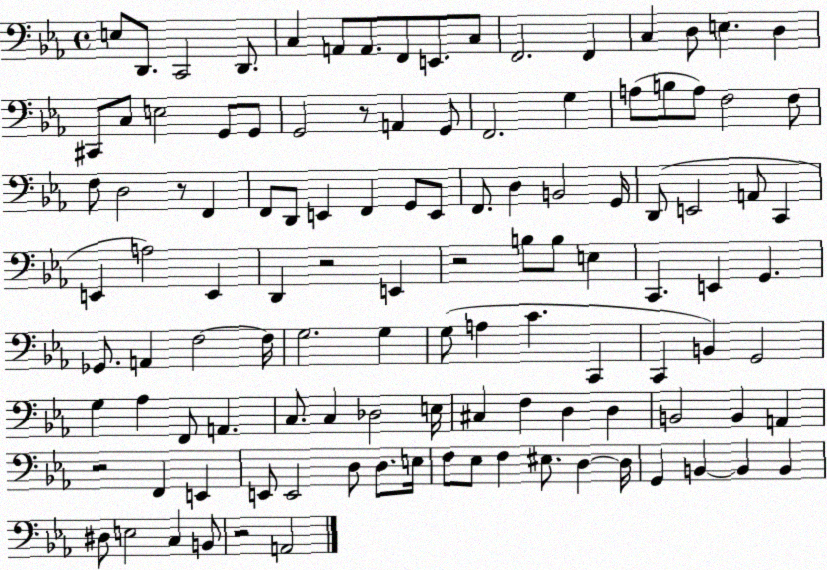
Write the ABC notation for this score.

X:1
T:
M:C
L:1/8
K:Eb clef=bass
=E, D,,3/2 C,,4 D,,3/2 | C,2 =A,, =A,,3/2 F,, =E,,3/2 C, | F,,6 F,,2 | C,2 D, =E,3 D,2 |
^C,, =C, =E,4 G,, G,, | G,,4 z =A,,2 G,, | F,,6 G,2 | (=A, =B, =A,) F,4 F, |
F, D,4 z F,,2 | F,, D,, =E,,2 F,,2 G,, =E,, | F,,3/2 D,2 =B,,4 G,,/2 | (D,, =E,,4 =A,, C,,2 |
=E,,2 =A,4) =E,,2 | D,,2 z4 =E,,2 | z4 =B, =B, =E,2 | C,,3 =E,,2 G,,3 |
_G,,3/2 =A,,2 F,4- F,/2 | G,6 G,2 | (G, =A,2 C3 C,,2 | C,,2 =B,,2) G,,4 |
G,2 A,2 F,, =A,,3 | C,3/2 C,2 _D,4 =E,/2 | ^C,2 F,2 D,2 D,2 | =B,,4 =B,,2 =A,,2 |
z4 F,,2 =E,,2 | =E,, =E,,4 D, D,3/2 =E,/2 | F, E, F,2 ^E,3/2 D,2- D,/2 | G,,2 =B,,2- =B,,2 =B,,2 |
^D, =E,4 C,2 =B,, | z4 =A,,4 |]